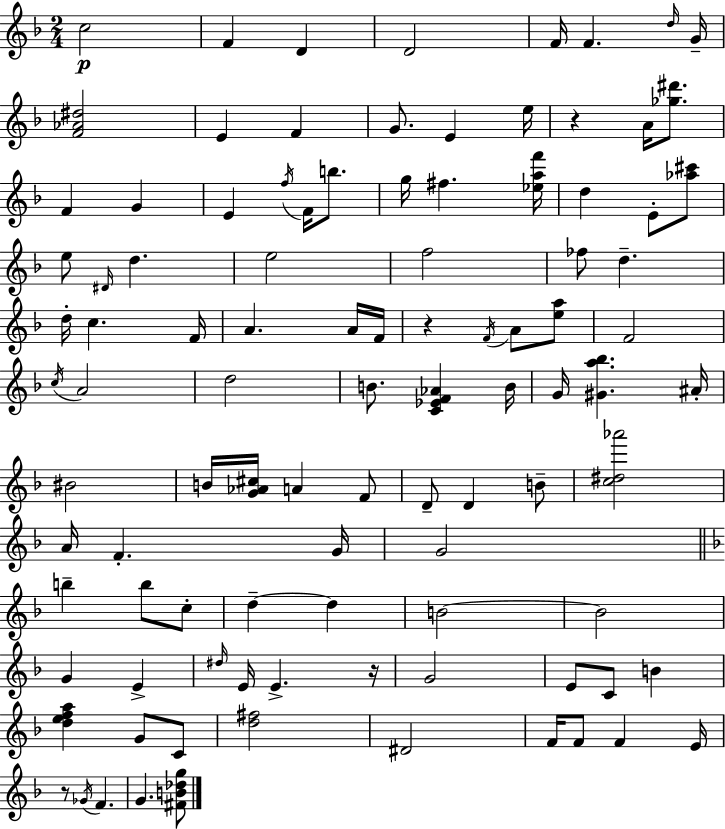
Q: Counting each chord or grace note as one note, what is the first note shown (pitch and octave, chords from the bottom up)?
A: C5